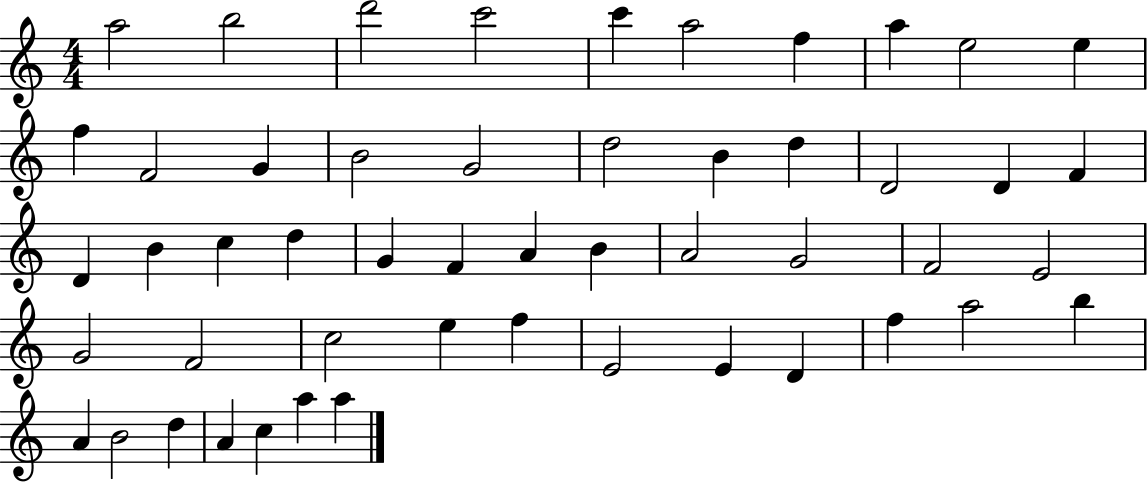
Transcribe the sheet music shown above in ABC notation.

X:1
T:
M:4/4
L:1/8
K:C
a4 b4 | d'4 c'4 | c'2 a4 f2 | a2 e4 e2 |
f2 F4 G2 | B4 G4 | d4 B2 d2 | D4 D2 F2 |
D2 B2 c2 d2 | G2 F2 A2 B2 | A4 G4 | F4 E4 |
G4 F4 | c4 e2 f2 | E4 E2 D2 | f2 a4 b2 |
A2 B4 d2 | A2 c2 a2 a2 |]